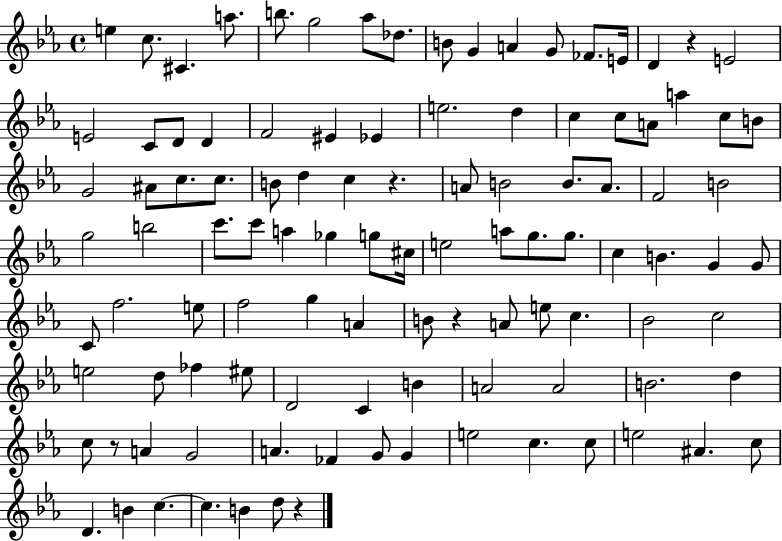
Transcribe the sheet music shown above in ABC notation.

X:1
T:
M:C
L:1/8
K:Eb
=e2 c3/2 ^C3 =a3/2 | =b3/2 g4 a _d3/2 | =B G2 =A2 G _F3/2 =E/2 | D2 z2 =E4 |
=E4 C D D2 | F4 ^E2 _E2 | =e6 d2 | c2 c =A =a2 c =B |
G4 ^A c3/2 c3/2 | =B d2 c2 z3 | =A =B4 =B3/2 =A3/2 | F4 =B4 |
g4 =b4 | c'3/2 c' =a2 _g2 =g ^c/2 | =e4 =a g3/2 g3/2 | c2 =B3 G2 G |
C f6 =e | f4 g2 =A2 | =B z2 =A =e c3 | B4 c4 |
=e4 d _f2 ^e | D4 C2 =B2 | =A4 =A4 | =B6 d2 |
c z =A2 G4 | =A3 _F2 G G2 | =e4 c3 c | =e4 ^A3 c |
D3 =B2 c3- | c3 =B2 d z2 |]